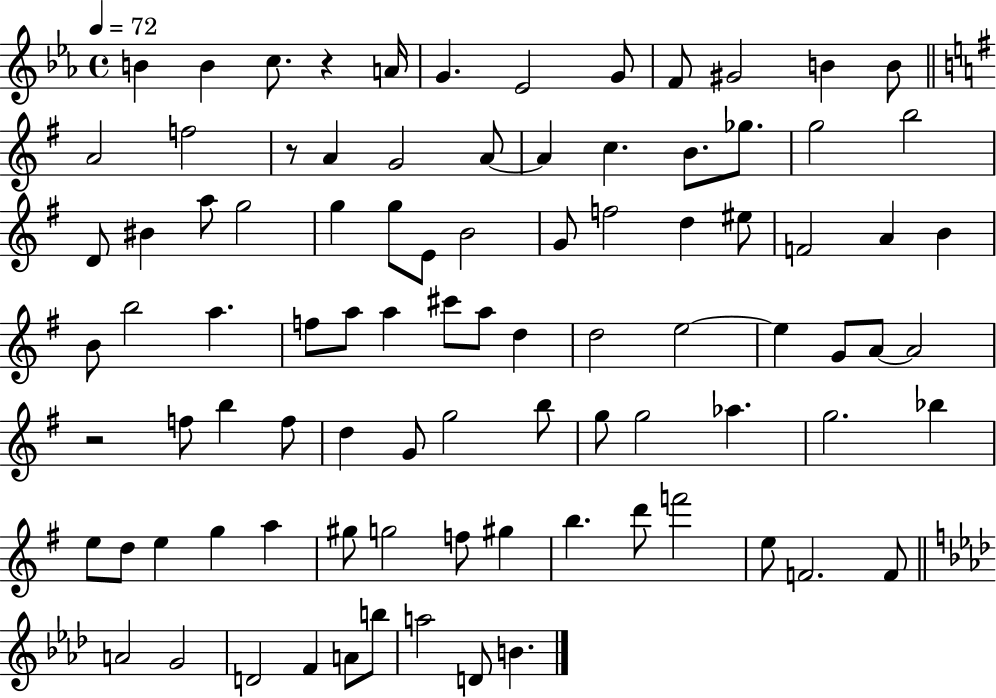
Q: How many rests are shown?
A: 3